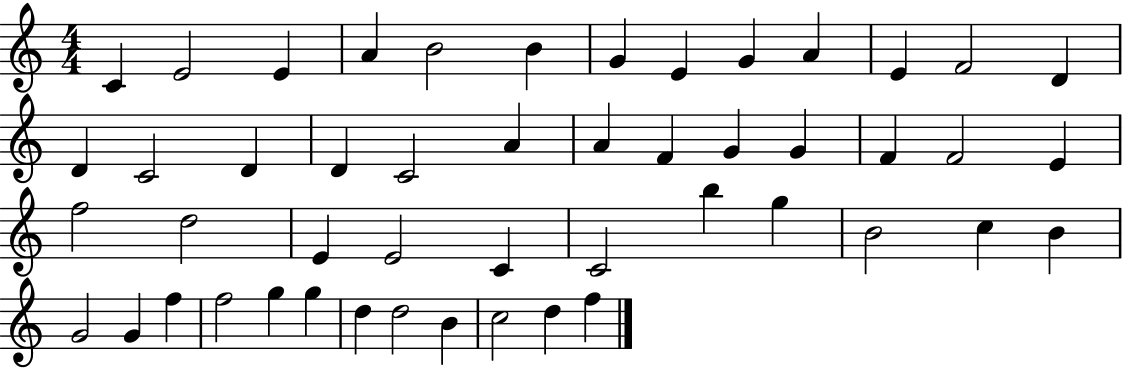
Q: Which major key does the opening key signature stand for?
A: C major